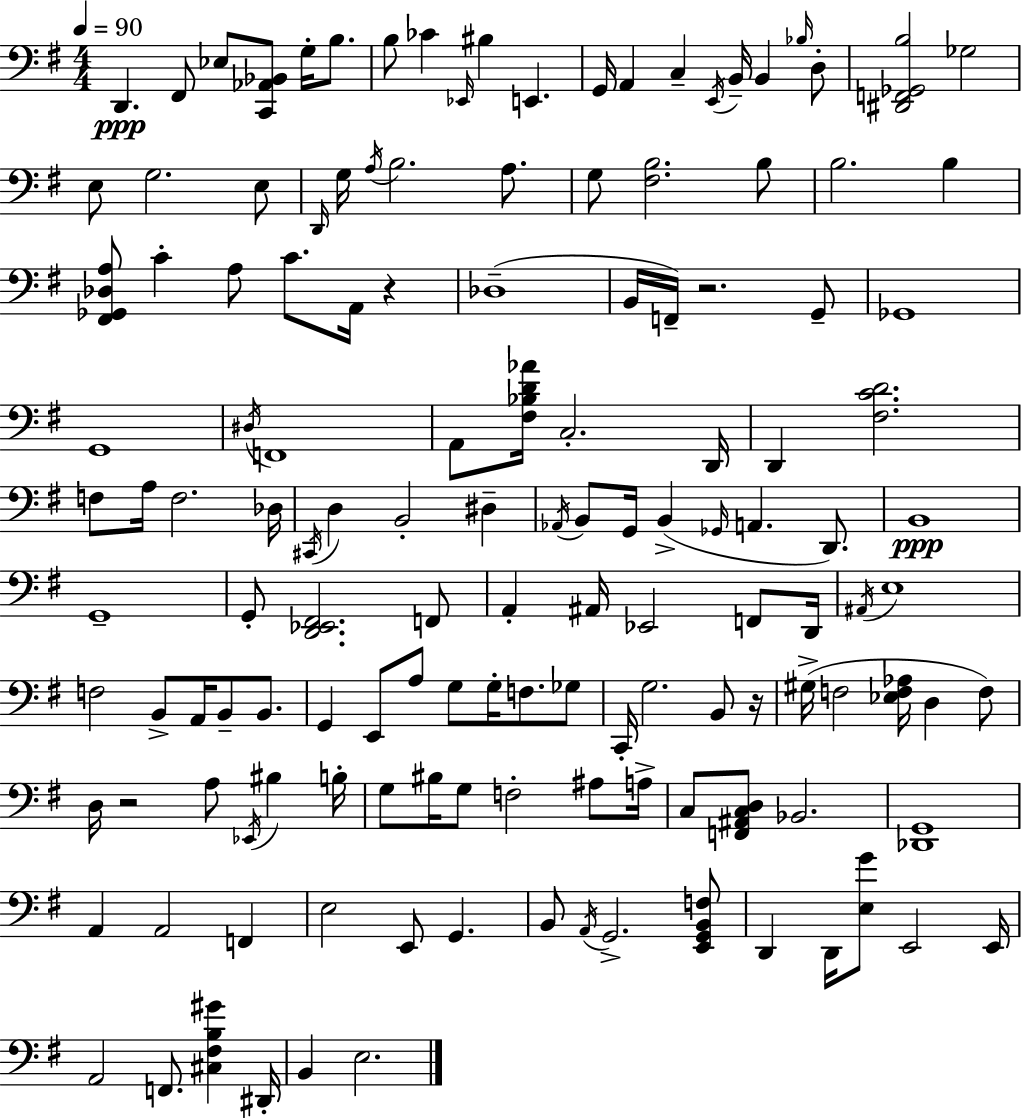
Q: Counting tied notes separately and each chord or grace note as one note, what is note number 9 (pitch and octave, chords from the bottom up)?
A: Eb2